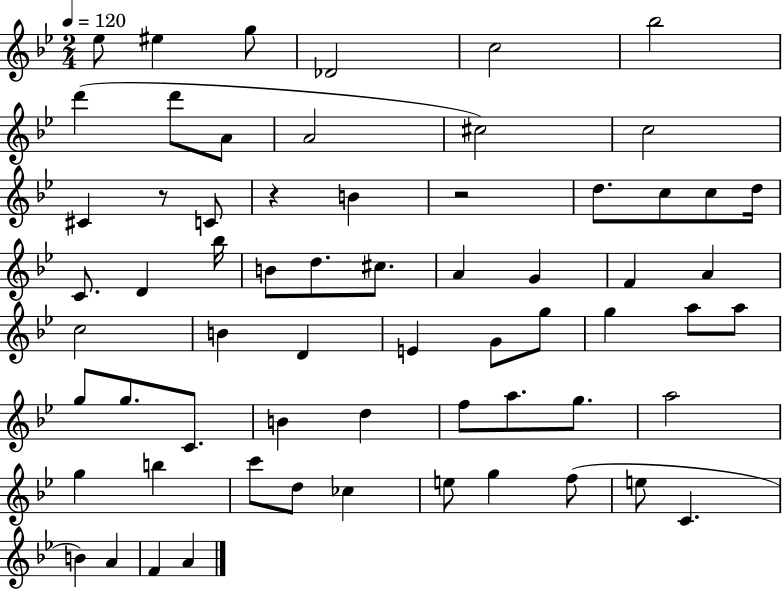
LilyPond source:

{
  \clef treble
  \numericTimeSignature
  \time 2/4
  \key bes \major
  \tempo 4 = 120
  ees''8 eis''4 g''8 | des'2 | c''2 | bes''2 | \break d'''4( d'''8 a'8 | a'2 | cis''2) | c''2 | \break cis'4 r8 c'8 | r4 b'4 | r2 | d''8. c''8 c''8 d''16 | \break c'8. d'4 bes''16 | b'8 d''8. cis''8. | a'4 g'4 | f'4 a'4 | \break c''2 | b'4 d'4 | e'4 g'8 g''8 | g''4 a''8 a''8 | \break g''8 g''8. c'8. | b'4 d''4 | f''8 a''8. g''8. | a''2 | \break g''4 b''4 | c'''8 d''8 ces''4 | e''8 g''4 f''8( | e''8 c'4. | \break b'4) a'4 | f'4 a'4 | \bar "|."
}